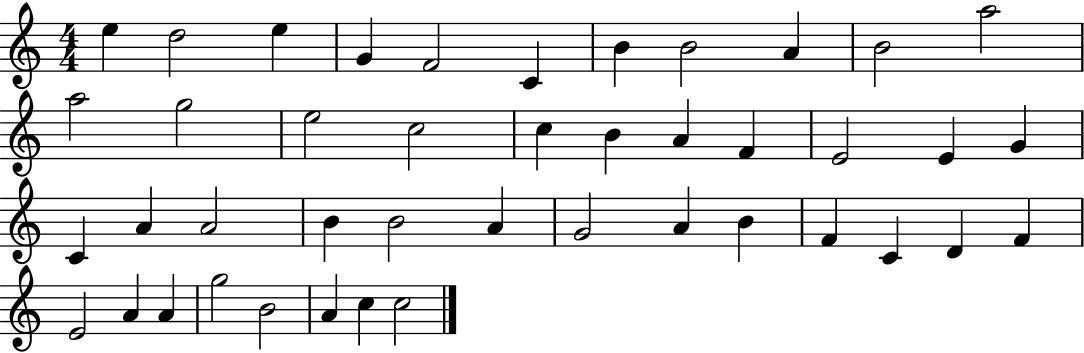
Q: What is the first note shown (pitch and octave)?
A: E5